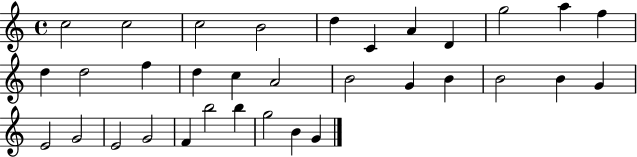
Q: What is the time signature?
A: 4/4